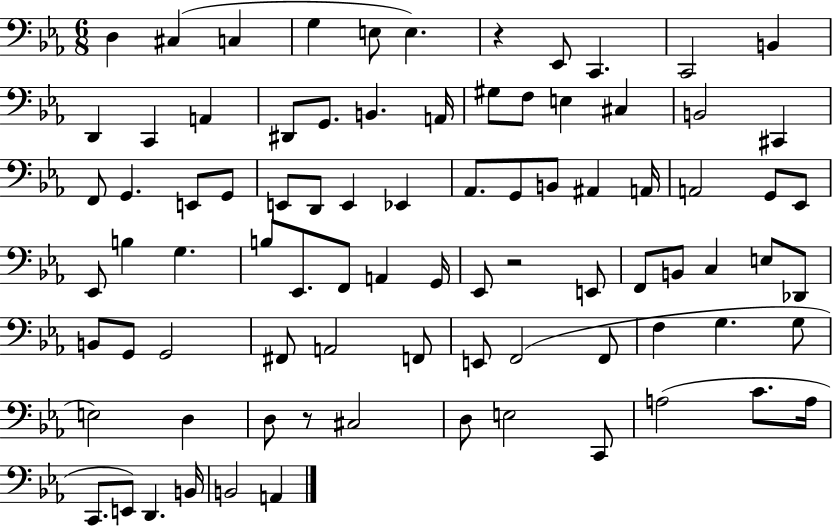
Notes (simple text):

D3/q C#3/q C3/q G3/q E3/e E3/q. R/q Eb2/e C2/q. C2/h B2/q D2/q C2/q A2/q D#2/e G2/e. B2/q. A2/s G#3/e F3/e E3/q C#3/q B2/h C#2/q F2/e G2/q. E2/e G2/e E2/e D2/e E2/q Eb2/q Ab2/e. G2/e B2/e A#2/q A2/s A2/h G2/e Eb2/e Eb2/e B3/q G3/q. B3/e Eb2/e. F2/e A2/q G2/s Eb2/e R/h E2/e F2/e B2/e C3/q E3/e Db2/e B2/e G2/e G2/h F#2/e A2/h F2/e E2/e F2/h F2/e F3/q G3/q. G3/e E3/h D3/q D3/e R/e C#3/h D3/e E3/h C2/e A3/h C4/e. A3/s C2/e. E2/e D2/q. B2/s B2/h A2/q